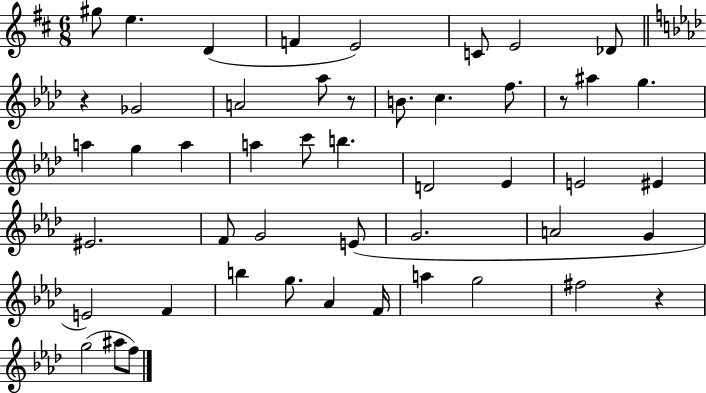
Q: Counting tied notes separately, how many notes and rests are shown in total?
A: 49